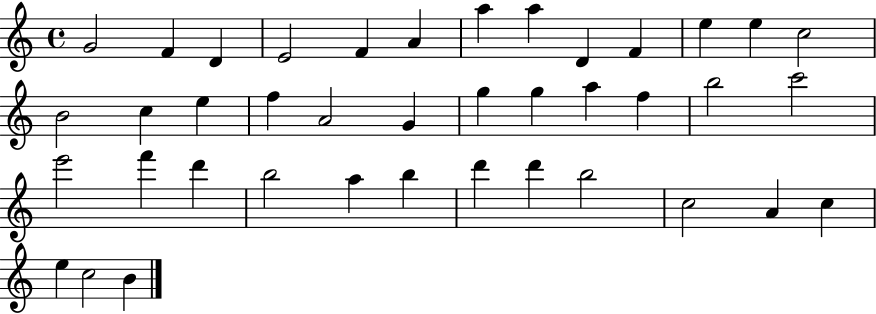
G4/h F4/q D4/q E4/h F4/q A4/q A5/q A5/q D4/q F4/q E5/q E5/q C5/h B4/h C5/q E5/q F5/q A4/h G4/q G5/q G5/q A5/q F5/q B5/h C6/h E6/h F6/q D6/q B5/h A5/q B5/q D6/q D6/q B5/h C5/h A4/q C5/q E5/q C5/h B4/q